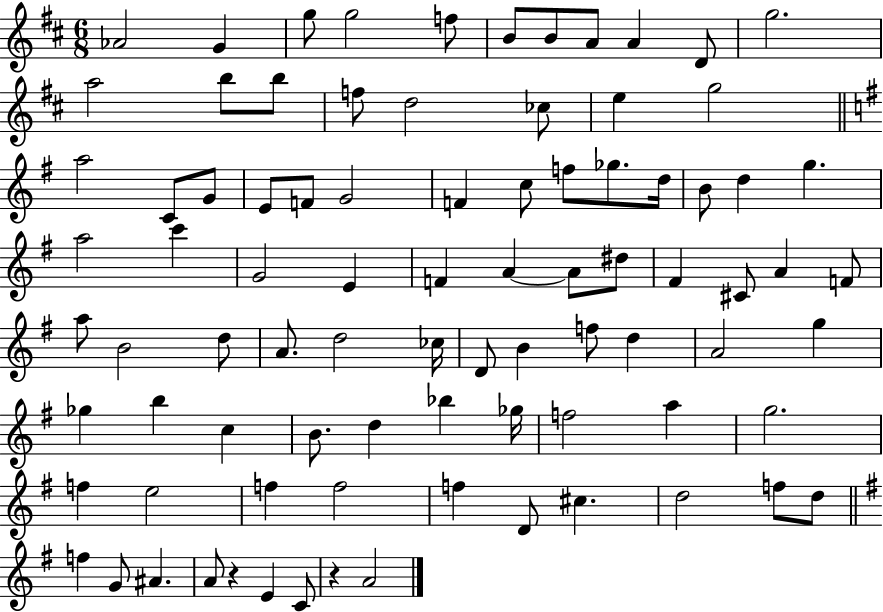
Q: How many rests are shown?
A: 2